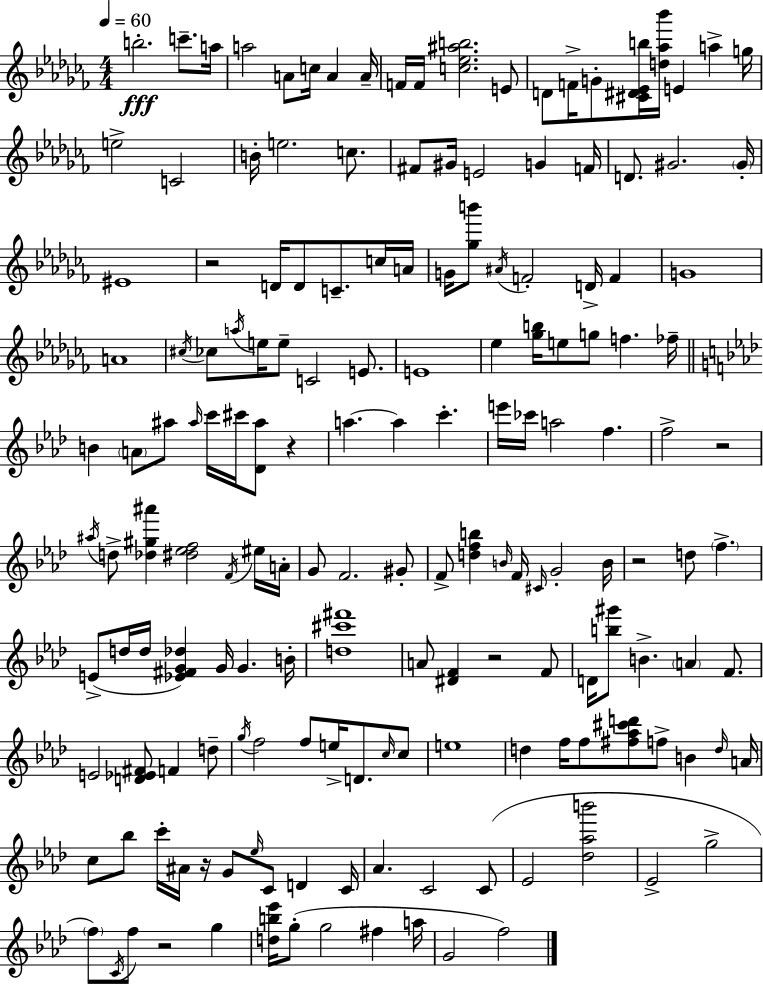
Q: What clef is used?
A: treble